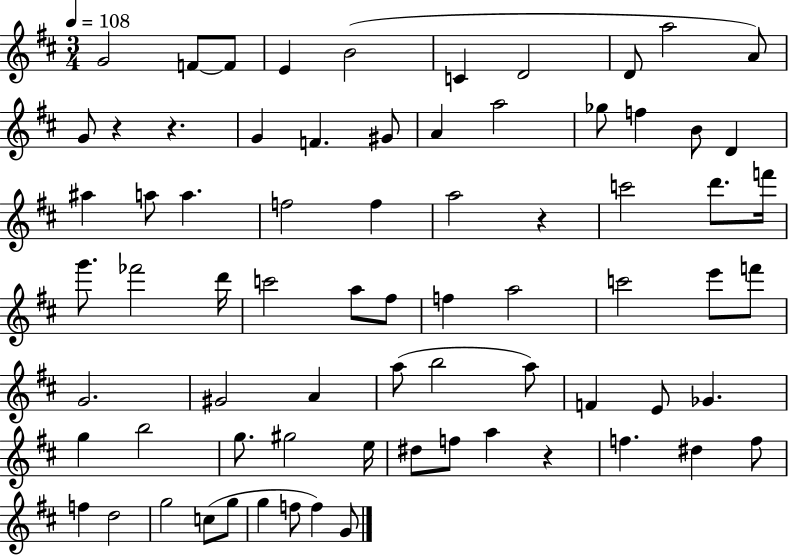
X:1
T:
M:3/4
L:1/8
Q:1/4=108
K:D
G4 =F- =F | E2 (B4 | =C2 D4 | D a4 A) |
G z2 z3 | G2 =F3 ^G | A2 a4 | _g =f2 B D2 |
^a2 =a =a3 | =f4 =f2 | a4 z2 | =c'4 d'3/2 =f'/2 |
g'3/2 _f'4 d'/2 | =c'4 a f | =f2 a4 | =c'4 e' =f' |
G6 | ^G4 A2 | (a b4 a) | =F2 E _G3 |
g2 b4 | g3/2 ^g4 e/2 | ^d =f a2 z2 | =f3 ^d2 =f |
=f2 d4 | g4 (=c g | g2 =f =f2) G |]